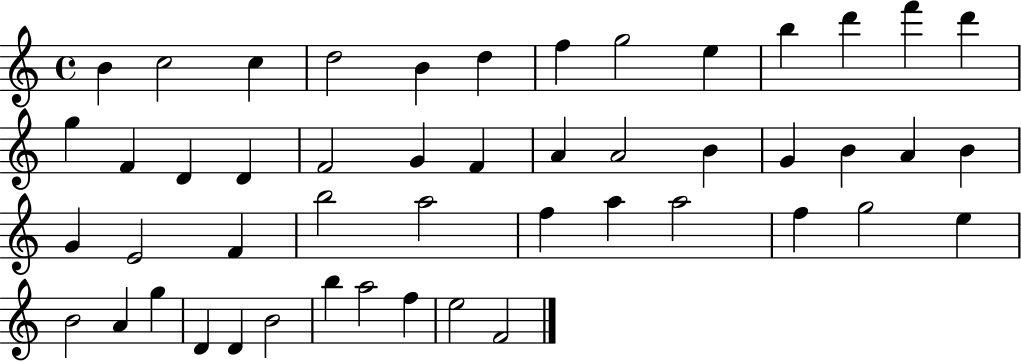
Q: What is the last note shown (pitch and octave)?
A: F4